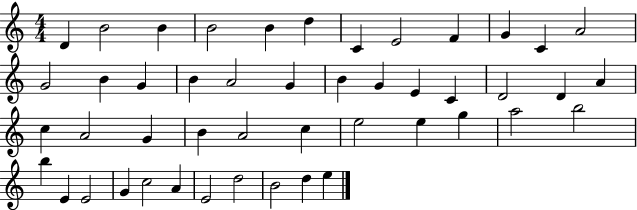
{
  \clef treble
  \numericTimeSignature
  \time 4/4
  \key c \major
  d'4 b'2 b'4 | b'2 b'4 d''4 | c'4 e'2 f'4 | g'4 c'4 a'2 | \break g'2 b'4 g'4 | b'4 a'2 g'4 | b'4 g'4 e'4 c'4 | d'2 d'4 a'4 | \break c''4 a'2 g'4 | b'4 a'2 c''4 | e''2 e''4 g''4 | a''2 b''2 | \break b''4 e'4 e'2 | g'4 c''2 a'4 | e'2 d''2 | b'2 d''4 e''4 | \break \bar "|."
}